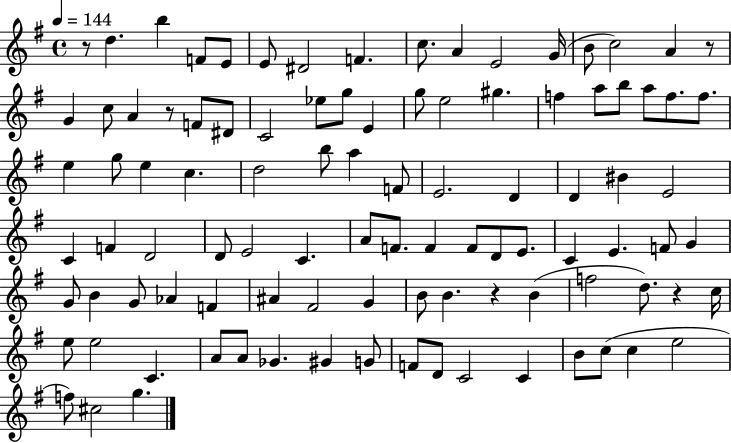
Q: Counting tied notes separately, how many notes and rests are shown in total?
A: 99